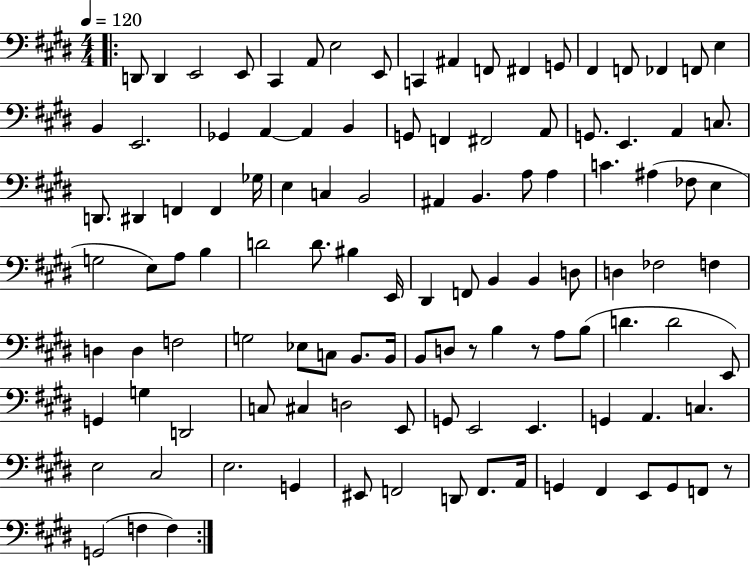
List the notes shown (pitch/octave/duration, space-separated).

D2/e D2/q E2/h E2/e C#2/q A2/e E3/h E2/e C2/q A#2/q F2/e F#2/q G2/e F#2/q F2/e Fb2/q F2/e E3/q B2/q E2/h. Gb2/q A2/q A2/q B2/q G2/e F2/q F#2/h A2/e G2/e. E2/q. A2/q C3/e. D2/e. D#2/q F2/q F2/q Gb3/s E3/q C3/q B2/h A#2/q B2/q. A3/e A3/q C4/q. A#3/q Fb3/e E3/q G3/h E3/e A3/e B3/q D4/h D4/e. B#3/q E2/s D#2/q F2/e B2/q B2/q D3/e D3/q Fb3/h F3/q D3/q D3/q F3/h G3/h Eb3/e C3/e B2/e. B2/s B2/e D3/e R/e B3/q R/e A3/e B3/e D4/q. D4/h E2/e G2/q G3/q D2/h C3/e C#3/q D3/h E2/e G2/e E2/h E2/q. G2/q A2/q. C3/q. E3/h C#3/h E3/h. G2/q E#2/e F2/h D2/e F2/e. A2/s G2/q F#2/q E2/e G2/e F2/e R/e G2/h F3/q F3/q